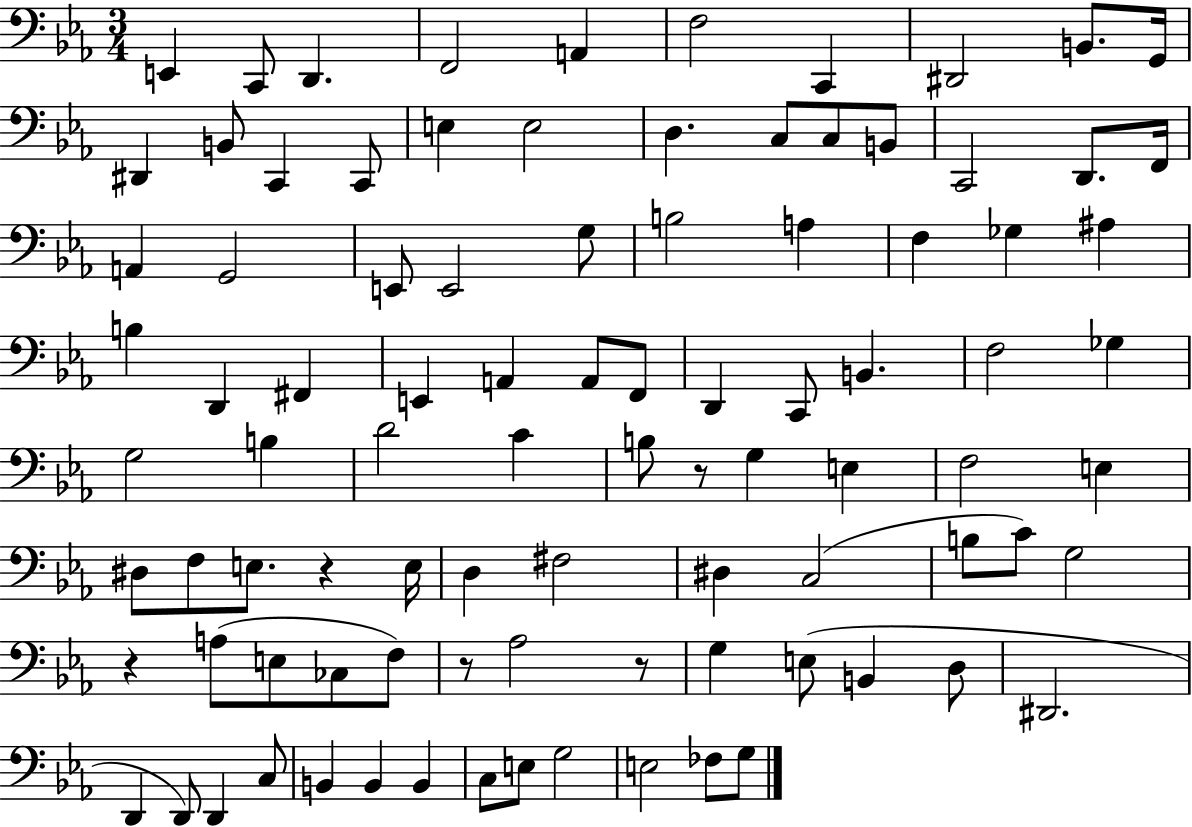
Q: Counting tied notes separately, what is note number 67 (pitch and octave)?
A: E3